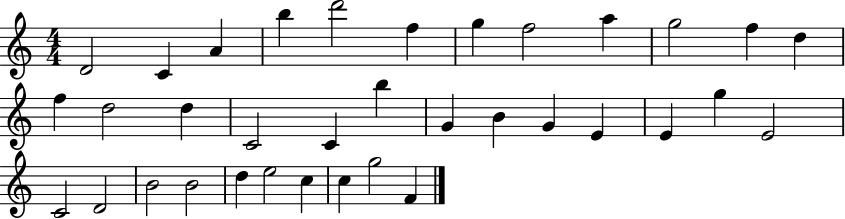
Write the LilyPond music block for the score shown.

{
  \clef treble
  \numericTimeSignature
  \time 4/4
  \key c \major
  d'2 c'4 a'4 | b''4 d'''2 f''4 | g''4 f''2 a''4 | g''2 f''4 d''4 | \break f''4 d''2 d''4 | c'2 c'4 b''4 | g'4 b'4 g'4 e'4 | e'4 g''4 e'2 | \break c'2 d'2 | b'2 b'2 | d''4 e''2 c''4 | c''4 g''2 f'4 | \break \bar "|."
}